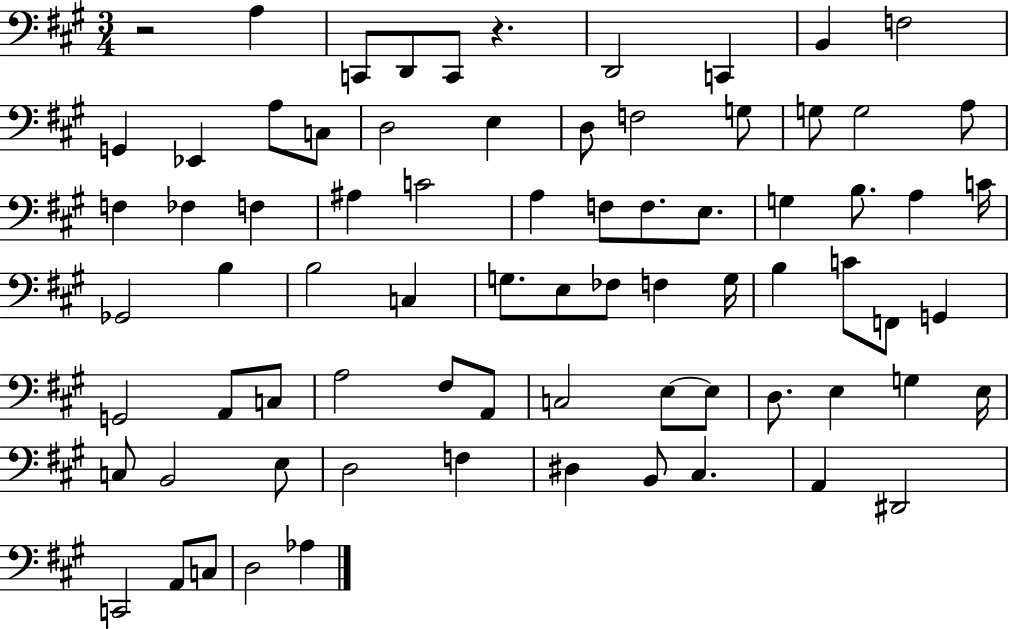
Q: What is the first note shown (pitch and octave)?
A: A3